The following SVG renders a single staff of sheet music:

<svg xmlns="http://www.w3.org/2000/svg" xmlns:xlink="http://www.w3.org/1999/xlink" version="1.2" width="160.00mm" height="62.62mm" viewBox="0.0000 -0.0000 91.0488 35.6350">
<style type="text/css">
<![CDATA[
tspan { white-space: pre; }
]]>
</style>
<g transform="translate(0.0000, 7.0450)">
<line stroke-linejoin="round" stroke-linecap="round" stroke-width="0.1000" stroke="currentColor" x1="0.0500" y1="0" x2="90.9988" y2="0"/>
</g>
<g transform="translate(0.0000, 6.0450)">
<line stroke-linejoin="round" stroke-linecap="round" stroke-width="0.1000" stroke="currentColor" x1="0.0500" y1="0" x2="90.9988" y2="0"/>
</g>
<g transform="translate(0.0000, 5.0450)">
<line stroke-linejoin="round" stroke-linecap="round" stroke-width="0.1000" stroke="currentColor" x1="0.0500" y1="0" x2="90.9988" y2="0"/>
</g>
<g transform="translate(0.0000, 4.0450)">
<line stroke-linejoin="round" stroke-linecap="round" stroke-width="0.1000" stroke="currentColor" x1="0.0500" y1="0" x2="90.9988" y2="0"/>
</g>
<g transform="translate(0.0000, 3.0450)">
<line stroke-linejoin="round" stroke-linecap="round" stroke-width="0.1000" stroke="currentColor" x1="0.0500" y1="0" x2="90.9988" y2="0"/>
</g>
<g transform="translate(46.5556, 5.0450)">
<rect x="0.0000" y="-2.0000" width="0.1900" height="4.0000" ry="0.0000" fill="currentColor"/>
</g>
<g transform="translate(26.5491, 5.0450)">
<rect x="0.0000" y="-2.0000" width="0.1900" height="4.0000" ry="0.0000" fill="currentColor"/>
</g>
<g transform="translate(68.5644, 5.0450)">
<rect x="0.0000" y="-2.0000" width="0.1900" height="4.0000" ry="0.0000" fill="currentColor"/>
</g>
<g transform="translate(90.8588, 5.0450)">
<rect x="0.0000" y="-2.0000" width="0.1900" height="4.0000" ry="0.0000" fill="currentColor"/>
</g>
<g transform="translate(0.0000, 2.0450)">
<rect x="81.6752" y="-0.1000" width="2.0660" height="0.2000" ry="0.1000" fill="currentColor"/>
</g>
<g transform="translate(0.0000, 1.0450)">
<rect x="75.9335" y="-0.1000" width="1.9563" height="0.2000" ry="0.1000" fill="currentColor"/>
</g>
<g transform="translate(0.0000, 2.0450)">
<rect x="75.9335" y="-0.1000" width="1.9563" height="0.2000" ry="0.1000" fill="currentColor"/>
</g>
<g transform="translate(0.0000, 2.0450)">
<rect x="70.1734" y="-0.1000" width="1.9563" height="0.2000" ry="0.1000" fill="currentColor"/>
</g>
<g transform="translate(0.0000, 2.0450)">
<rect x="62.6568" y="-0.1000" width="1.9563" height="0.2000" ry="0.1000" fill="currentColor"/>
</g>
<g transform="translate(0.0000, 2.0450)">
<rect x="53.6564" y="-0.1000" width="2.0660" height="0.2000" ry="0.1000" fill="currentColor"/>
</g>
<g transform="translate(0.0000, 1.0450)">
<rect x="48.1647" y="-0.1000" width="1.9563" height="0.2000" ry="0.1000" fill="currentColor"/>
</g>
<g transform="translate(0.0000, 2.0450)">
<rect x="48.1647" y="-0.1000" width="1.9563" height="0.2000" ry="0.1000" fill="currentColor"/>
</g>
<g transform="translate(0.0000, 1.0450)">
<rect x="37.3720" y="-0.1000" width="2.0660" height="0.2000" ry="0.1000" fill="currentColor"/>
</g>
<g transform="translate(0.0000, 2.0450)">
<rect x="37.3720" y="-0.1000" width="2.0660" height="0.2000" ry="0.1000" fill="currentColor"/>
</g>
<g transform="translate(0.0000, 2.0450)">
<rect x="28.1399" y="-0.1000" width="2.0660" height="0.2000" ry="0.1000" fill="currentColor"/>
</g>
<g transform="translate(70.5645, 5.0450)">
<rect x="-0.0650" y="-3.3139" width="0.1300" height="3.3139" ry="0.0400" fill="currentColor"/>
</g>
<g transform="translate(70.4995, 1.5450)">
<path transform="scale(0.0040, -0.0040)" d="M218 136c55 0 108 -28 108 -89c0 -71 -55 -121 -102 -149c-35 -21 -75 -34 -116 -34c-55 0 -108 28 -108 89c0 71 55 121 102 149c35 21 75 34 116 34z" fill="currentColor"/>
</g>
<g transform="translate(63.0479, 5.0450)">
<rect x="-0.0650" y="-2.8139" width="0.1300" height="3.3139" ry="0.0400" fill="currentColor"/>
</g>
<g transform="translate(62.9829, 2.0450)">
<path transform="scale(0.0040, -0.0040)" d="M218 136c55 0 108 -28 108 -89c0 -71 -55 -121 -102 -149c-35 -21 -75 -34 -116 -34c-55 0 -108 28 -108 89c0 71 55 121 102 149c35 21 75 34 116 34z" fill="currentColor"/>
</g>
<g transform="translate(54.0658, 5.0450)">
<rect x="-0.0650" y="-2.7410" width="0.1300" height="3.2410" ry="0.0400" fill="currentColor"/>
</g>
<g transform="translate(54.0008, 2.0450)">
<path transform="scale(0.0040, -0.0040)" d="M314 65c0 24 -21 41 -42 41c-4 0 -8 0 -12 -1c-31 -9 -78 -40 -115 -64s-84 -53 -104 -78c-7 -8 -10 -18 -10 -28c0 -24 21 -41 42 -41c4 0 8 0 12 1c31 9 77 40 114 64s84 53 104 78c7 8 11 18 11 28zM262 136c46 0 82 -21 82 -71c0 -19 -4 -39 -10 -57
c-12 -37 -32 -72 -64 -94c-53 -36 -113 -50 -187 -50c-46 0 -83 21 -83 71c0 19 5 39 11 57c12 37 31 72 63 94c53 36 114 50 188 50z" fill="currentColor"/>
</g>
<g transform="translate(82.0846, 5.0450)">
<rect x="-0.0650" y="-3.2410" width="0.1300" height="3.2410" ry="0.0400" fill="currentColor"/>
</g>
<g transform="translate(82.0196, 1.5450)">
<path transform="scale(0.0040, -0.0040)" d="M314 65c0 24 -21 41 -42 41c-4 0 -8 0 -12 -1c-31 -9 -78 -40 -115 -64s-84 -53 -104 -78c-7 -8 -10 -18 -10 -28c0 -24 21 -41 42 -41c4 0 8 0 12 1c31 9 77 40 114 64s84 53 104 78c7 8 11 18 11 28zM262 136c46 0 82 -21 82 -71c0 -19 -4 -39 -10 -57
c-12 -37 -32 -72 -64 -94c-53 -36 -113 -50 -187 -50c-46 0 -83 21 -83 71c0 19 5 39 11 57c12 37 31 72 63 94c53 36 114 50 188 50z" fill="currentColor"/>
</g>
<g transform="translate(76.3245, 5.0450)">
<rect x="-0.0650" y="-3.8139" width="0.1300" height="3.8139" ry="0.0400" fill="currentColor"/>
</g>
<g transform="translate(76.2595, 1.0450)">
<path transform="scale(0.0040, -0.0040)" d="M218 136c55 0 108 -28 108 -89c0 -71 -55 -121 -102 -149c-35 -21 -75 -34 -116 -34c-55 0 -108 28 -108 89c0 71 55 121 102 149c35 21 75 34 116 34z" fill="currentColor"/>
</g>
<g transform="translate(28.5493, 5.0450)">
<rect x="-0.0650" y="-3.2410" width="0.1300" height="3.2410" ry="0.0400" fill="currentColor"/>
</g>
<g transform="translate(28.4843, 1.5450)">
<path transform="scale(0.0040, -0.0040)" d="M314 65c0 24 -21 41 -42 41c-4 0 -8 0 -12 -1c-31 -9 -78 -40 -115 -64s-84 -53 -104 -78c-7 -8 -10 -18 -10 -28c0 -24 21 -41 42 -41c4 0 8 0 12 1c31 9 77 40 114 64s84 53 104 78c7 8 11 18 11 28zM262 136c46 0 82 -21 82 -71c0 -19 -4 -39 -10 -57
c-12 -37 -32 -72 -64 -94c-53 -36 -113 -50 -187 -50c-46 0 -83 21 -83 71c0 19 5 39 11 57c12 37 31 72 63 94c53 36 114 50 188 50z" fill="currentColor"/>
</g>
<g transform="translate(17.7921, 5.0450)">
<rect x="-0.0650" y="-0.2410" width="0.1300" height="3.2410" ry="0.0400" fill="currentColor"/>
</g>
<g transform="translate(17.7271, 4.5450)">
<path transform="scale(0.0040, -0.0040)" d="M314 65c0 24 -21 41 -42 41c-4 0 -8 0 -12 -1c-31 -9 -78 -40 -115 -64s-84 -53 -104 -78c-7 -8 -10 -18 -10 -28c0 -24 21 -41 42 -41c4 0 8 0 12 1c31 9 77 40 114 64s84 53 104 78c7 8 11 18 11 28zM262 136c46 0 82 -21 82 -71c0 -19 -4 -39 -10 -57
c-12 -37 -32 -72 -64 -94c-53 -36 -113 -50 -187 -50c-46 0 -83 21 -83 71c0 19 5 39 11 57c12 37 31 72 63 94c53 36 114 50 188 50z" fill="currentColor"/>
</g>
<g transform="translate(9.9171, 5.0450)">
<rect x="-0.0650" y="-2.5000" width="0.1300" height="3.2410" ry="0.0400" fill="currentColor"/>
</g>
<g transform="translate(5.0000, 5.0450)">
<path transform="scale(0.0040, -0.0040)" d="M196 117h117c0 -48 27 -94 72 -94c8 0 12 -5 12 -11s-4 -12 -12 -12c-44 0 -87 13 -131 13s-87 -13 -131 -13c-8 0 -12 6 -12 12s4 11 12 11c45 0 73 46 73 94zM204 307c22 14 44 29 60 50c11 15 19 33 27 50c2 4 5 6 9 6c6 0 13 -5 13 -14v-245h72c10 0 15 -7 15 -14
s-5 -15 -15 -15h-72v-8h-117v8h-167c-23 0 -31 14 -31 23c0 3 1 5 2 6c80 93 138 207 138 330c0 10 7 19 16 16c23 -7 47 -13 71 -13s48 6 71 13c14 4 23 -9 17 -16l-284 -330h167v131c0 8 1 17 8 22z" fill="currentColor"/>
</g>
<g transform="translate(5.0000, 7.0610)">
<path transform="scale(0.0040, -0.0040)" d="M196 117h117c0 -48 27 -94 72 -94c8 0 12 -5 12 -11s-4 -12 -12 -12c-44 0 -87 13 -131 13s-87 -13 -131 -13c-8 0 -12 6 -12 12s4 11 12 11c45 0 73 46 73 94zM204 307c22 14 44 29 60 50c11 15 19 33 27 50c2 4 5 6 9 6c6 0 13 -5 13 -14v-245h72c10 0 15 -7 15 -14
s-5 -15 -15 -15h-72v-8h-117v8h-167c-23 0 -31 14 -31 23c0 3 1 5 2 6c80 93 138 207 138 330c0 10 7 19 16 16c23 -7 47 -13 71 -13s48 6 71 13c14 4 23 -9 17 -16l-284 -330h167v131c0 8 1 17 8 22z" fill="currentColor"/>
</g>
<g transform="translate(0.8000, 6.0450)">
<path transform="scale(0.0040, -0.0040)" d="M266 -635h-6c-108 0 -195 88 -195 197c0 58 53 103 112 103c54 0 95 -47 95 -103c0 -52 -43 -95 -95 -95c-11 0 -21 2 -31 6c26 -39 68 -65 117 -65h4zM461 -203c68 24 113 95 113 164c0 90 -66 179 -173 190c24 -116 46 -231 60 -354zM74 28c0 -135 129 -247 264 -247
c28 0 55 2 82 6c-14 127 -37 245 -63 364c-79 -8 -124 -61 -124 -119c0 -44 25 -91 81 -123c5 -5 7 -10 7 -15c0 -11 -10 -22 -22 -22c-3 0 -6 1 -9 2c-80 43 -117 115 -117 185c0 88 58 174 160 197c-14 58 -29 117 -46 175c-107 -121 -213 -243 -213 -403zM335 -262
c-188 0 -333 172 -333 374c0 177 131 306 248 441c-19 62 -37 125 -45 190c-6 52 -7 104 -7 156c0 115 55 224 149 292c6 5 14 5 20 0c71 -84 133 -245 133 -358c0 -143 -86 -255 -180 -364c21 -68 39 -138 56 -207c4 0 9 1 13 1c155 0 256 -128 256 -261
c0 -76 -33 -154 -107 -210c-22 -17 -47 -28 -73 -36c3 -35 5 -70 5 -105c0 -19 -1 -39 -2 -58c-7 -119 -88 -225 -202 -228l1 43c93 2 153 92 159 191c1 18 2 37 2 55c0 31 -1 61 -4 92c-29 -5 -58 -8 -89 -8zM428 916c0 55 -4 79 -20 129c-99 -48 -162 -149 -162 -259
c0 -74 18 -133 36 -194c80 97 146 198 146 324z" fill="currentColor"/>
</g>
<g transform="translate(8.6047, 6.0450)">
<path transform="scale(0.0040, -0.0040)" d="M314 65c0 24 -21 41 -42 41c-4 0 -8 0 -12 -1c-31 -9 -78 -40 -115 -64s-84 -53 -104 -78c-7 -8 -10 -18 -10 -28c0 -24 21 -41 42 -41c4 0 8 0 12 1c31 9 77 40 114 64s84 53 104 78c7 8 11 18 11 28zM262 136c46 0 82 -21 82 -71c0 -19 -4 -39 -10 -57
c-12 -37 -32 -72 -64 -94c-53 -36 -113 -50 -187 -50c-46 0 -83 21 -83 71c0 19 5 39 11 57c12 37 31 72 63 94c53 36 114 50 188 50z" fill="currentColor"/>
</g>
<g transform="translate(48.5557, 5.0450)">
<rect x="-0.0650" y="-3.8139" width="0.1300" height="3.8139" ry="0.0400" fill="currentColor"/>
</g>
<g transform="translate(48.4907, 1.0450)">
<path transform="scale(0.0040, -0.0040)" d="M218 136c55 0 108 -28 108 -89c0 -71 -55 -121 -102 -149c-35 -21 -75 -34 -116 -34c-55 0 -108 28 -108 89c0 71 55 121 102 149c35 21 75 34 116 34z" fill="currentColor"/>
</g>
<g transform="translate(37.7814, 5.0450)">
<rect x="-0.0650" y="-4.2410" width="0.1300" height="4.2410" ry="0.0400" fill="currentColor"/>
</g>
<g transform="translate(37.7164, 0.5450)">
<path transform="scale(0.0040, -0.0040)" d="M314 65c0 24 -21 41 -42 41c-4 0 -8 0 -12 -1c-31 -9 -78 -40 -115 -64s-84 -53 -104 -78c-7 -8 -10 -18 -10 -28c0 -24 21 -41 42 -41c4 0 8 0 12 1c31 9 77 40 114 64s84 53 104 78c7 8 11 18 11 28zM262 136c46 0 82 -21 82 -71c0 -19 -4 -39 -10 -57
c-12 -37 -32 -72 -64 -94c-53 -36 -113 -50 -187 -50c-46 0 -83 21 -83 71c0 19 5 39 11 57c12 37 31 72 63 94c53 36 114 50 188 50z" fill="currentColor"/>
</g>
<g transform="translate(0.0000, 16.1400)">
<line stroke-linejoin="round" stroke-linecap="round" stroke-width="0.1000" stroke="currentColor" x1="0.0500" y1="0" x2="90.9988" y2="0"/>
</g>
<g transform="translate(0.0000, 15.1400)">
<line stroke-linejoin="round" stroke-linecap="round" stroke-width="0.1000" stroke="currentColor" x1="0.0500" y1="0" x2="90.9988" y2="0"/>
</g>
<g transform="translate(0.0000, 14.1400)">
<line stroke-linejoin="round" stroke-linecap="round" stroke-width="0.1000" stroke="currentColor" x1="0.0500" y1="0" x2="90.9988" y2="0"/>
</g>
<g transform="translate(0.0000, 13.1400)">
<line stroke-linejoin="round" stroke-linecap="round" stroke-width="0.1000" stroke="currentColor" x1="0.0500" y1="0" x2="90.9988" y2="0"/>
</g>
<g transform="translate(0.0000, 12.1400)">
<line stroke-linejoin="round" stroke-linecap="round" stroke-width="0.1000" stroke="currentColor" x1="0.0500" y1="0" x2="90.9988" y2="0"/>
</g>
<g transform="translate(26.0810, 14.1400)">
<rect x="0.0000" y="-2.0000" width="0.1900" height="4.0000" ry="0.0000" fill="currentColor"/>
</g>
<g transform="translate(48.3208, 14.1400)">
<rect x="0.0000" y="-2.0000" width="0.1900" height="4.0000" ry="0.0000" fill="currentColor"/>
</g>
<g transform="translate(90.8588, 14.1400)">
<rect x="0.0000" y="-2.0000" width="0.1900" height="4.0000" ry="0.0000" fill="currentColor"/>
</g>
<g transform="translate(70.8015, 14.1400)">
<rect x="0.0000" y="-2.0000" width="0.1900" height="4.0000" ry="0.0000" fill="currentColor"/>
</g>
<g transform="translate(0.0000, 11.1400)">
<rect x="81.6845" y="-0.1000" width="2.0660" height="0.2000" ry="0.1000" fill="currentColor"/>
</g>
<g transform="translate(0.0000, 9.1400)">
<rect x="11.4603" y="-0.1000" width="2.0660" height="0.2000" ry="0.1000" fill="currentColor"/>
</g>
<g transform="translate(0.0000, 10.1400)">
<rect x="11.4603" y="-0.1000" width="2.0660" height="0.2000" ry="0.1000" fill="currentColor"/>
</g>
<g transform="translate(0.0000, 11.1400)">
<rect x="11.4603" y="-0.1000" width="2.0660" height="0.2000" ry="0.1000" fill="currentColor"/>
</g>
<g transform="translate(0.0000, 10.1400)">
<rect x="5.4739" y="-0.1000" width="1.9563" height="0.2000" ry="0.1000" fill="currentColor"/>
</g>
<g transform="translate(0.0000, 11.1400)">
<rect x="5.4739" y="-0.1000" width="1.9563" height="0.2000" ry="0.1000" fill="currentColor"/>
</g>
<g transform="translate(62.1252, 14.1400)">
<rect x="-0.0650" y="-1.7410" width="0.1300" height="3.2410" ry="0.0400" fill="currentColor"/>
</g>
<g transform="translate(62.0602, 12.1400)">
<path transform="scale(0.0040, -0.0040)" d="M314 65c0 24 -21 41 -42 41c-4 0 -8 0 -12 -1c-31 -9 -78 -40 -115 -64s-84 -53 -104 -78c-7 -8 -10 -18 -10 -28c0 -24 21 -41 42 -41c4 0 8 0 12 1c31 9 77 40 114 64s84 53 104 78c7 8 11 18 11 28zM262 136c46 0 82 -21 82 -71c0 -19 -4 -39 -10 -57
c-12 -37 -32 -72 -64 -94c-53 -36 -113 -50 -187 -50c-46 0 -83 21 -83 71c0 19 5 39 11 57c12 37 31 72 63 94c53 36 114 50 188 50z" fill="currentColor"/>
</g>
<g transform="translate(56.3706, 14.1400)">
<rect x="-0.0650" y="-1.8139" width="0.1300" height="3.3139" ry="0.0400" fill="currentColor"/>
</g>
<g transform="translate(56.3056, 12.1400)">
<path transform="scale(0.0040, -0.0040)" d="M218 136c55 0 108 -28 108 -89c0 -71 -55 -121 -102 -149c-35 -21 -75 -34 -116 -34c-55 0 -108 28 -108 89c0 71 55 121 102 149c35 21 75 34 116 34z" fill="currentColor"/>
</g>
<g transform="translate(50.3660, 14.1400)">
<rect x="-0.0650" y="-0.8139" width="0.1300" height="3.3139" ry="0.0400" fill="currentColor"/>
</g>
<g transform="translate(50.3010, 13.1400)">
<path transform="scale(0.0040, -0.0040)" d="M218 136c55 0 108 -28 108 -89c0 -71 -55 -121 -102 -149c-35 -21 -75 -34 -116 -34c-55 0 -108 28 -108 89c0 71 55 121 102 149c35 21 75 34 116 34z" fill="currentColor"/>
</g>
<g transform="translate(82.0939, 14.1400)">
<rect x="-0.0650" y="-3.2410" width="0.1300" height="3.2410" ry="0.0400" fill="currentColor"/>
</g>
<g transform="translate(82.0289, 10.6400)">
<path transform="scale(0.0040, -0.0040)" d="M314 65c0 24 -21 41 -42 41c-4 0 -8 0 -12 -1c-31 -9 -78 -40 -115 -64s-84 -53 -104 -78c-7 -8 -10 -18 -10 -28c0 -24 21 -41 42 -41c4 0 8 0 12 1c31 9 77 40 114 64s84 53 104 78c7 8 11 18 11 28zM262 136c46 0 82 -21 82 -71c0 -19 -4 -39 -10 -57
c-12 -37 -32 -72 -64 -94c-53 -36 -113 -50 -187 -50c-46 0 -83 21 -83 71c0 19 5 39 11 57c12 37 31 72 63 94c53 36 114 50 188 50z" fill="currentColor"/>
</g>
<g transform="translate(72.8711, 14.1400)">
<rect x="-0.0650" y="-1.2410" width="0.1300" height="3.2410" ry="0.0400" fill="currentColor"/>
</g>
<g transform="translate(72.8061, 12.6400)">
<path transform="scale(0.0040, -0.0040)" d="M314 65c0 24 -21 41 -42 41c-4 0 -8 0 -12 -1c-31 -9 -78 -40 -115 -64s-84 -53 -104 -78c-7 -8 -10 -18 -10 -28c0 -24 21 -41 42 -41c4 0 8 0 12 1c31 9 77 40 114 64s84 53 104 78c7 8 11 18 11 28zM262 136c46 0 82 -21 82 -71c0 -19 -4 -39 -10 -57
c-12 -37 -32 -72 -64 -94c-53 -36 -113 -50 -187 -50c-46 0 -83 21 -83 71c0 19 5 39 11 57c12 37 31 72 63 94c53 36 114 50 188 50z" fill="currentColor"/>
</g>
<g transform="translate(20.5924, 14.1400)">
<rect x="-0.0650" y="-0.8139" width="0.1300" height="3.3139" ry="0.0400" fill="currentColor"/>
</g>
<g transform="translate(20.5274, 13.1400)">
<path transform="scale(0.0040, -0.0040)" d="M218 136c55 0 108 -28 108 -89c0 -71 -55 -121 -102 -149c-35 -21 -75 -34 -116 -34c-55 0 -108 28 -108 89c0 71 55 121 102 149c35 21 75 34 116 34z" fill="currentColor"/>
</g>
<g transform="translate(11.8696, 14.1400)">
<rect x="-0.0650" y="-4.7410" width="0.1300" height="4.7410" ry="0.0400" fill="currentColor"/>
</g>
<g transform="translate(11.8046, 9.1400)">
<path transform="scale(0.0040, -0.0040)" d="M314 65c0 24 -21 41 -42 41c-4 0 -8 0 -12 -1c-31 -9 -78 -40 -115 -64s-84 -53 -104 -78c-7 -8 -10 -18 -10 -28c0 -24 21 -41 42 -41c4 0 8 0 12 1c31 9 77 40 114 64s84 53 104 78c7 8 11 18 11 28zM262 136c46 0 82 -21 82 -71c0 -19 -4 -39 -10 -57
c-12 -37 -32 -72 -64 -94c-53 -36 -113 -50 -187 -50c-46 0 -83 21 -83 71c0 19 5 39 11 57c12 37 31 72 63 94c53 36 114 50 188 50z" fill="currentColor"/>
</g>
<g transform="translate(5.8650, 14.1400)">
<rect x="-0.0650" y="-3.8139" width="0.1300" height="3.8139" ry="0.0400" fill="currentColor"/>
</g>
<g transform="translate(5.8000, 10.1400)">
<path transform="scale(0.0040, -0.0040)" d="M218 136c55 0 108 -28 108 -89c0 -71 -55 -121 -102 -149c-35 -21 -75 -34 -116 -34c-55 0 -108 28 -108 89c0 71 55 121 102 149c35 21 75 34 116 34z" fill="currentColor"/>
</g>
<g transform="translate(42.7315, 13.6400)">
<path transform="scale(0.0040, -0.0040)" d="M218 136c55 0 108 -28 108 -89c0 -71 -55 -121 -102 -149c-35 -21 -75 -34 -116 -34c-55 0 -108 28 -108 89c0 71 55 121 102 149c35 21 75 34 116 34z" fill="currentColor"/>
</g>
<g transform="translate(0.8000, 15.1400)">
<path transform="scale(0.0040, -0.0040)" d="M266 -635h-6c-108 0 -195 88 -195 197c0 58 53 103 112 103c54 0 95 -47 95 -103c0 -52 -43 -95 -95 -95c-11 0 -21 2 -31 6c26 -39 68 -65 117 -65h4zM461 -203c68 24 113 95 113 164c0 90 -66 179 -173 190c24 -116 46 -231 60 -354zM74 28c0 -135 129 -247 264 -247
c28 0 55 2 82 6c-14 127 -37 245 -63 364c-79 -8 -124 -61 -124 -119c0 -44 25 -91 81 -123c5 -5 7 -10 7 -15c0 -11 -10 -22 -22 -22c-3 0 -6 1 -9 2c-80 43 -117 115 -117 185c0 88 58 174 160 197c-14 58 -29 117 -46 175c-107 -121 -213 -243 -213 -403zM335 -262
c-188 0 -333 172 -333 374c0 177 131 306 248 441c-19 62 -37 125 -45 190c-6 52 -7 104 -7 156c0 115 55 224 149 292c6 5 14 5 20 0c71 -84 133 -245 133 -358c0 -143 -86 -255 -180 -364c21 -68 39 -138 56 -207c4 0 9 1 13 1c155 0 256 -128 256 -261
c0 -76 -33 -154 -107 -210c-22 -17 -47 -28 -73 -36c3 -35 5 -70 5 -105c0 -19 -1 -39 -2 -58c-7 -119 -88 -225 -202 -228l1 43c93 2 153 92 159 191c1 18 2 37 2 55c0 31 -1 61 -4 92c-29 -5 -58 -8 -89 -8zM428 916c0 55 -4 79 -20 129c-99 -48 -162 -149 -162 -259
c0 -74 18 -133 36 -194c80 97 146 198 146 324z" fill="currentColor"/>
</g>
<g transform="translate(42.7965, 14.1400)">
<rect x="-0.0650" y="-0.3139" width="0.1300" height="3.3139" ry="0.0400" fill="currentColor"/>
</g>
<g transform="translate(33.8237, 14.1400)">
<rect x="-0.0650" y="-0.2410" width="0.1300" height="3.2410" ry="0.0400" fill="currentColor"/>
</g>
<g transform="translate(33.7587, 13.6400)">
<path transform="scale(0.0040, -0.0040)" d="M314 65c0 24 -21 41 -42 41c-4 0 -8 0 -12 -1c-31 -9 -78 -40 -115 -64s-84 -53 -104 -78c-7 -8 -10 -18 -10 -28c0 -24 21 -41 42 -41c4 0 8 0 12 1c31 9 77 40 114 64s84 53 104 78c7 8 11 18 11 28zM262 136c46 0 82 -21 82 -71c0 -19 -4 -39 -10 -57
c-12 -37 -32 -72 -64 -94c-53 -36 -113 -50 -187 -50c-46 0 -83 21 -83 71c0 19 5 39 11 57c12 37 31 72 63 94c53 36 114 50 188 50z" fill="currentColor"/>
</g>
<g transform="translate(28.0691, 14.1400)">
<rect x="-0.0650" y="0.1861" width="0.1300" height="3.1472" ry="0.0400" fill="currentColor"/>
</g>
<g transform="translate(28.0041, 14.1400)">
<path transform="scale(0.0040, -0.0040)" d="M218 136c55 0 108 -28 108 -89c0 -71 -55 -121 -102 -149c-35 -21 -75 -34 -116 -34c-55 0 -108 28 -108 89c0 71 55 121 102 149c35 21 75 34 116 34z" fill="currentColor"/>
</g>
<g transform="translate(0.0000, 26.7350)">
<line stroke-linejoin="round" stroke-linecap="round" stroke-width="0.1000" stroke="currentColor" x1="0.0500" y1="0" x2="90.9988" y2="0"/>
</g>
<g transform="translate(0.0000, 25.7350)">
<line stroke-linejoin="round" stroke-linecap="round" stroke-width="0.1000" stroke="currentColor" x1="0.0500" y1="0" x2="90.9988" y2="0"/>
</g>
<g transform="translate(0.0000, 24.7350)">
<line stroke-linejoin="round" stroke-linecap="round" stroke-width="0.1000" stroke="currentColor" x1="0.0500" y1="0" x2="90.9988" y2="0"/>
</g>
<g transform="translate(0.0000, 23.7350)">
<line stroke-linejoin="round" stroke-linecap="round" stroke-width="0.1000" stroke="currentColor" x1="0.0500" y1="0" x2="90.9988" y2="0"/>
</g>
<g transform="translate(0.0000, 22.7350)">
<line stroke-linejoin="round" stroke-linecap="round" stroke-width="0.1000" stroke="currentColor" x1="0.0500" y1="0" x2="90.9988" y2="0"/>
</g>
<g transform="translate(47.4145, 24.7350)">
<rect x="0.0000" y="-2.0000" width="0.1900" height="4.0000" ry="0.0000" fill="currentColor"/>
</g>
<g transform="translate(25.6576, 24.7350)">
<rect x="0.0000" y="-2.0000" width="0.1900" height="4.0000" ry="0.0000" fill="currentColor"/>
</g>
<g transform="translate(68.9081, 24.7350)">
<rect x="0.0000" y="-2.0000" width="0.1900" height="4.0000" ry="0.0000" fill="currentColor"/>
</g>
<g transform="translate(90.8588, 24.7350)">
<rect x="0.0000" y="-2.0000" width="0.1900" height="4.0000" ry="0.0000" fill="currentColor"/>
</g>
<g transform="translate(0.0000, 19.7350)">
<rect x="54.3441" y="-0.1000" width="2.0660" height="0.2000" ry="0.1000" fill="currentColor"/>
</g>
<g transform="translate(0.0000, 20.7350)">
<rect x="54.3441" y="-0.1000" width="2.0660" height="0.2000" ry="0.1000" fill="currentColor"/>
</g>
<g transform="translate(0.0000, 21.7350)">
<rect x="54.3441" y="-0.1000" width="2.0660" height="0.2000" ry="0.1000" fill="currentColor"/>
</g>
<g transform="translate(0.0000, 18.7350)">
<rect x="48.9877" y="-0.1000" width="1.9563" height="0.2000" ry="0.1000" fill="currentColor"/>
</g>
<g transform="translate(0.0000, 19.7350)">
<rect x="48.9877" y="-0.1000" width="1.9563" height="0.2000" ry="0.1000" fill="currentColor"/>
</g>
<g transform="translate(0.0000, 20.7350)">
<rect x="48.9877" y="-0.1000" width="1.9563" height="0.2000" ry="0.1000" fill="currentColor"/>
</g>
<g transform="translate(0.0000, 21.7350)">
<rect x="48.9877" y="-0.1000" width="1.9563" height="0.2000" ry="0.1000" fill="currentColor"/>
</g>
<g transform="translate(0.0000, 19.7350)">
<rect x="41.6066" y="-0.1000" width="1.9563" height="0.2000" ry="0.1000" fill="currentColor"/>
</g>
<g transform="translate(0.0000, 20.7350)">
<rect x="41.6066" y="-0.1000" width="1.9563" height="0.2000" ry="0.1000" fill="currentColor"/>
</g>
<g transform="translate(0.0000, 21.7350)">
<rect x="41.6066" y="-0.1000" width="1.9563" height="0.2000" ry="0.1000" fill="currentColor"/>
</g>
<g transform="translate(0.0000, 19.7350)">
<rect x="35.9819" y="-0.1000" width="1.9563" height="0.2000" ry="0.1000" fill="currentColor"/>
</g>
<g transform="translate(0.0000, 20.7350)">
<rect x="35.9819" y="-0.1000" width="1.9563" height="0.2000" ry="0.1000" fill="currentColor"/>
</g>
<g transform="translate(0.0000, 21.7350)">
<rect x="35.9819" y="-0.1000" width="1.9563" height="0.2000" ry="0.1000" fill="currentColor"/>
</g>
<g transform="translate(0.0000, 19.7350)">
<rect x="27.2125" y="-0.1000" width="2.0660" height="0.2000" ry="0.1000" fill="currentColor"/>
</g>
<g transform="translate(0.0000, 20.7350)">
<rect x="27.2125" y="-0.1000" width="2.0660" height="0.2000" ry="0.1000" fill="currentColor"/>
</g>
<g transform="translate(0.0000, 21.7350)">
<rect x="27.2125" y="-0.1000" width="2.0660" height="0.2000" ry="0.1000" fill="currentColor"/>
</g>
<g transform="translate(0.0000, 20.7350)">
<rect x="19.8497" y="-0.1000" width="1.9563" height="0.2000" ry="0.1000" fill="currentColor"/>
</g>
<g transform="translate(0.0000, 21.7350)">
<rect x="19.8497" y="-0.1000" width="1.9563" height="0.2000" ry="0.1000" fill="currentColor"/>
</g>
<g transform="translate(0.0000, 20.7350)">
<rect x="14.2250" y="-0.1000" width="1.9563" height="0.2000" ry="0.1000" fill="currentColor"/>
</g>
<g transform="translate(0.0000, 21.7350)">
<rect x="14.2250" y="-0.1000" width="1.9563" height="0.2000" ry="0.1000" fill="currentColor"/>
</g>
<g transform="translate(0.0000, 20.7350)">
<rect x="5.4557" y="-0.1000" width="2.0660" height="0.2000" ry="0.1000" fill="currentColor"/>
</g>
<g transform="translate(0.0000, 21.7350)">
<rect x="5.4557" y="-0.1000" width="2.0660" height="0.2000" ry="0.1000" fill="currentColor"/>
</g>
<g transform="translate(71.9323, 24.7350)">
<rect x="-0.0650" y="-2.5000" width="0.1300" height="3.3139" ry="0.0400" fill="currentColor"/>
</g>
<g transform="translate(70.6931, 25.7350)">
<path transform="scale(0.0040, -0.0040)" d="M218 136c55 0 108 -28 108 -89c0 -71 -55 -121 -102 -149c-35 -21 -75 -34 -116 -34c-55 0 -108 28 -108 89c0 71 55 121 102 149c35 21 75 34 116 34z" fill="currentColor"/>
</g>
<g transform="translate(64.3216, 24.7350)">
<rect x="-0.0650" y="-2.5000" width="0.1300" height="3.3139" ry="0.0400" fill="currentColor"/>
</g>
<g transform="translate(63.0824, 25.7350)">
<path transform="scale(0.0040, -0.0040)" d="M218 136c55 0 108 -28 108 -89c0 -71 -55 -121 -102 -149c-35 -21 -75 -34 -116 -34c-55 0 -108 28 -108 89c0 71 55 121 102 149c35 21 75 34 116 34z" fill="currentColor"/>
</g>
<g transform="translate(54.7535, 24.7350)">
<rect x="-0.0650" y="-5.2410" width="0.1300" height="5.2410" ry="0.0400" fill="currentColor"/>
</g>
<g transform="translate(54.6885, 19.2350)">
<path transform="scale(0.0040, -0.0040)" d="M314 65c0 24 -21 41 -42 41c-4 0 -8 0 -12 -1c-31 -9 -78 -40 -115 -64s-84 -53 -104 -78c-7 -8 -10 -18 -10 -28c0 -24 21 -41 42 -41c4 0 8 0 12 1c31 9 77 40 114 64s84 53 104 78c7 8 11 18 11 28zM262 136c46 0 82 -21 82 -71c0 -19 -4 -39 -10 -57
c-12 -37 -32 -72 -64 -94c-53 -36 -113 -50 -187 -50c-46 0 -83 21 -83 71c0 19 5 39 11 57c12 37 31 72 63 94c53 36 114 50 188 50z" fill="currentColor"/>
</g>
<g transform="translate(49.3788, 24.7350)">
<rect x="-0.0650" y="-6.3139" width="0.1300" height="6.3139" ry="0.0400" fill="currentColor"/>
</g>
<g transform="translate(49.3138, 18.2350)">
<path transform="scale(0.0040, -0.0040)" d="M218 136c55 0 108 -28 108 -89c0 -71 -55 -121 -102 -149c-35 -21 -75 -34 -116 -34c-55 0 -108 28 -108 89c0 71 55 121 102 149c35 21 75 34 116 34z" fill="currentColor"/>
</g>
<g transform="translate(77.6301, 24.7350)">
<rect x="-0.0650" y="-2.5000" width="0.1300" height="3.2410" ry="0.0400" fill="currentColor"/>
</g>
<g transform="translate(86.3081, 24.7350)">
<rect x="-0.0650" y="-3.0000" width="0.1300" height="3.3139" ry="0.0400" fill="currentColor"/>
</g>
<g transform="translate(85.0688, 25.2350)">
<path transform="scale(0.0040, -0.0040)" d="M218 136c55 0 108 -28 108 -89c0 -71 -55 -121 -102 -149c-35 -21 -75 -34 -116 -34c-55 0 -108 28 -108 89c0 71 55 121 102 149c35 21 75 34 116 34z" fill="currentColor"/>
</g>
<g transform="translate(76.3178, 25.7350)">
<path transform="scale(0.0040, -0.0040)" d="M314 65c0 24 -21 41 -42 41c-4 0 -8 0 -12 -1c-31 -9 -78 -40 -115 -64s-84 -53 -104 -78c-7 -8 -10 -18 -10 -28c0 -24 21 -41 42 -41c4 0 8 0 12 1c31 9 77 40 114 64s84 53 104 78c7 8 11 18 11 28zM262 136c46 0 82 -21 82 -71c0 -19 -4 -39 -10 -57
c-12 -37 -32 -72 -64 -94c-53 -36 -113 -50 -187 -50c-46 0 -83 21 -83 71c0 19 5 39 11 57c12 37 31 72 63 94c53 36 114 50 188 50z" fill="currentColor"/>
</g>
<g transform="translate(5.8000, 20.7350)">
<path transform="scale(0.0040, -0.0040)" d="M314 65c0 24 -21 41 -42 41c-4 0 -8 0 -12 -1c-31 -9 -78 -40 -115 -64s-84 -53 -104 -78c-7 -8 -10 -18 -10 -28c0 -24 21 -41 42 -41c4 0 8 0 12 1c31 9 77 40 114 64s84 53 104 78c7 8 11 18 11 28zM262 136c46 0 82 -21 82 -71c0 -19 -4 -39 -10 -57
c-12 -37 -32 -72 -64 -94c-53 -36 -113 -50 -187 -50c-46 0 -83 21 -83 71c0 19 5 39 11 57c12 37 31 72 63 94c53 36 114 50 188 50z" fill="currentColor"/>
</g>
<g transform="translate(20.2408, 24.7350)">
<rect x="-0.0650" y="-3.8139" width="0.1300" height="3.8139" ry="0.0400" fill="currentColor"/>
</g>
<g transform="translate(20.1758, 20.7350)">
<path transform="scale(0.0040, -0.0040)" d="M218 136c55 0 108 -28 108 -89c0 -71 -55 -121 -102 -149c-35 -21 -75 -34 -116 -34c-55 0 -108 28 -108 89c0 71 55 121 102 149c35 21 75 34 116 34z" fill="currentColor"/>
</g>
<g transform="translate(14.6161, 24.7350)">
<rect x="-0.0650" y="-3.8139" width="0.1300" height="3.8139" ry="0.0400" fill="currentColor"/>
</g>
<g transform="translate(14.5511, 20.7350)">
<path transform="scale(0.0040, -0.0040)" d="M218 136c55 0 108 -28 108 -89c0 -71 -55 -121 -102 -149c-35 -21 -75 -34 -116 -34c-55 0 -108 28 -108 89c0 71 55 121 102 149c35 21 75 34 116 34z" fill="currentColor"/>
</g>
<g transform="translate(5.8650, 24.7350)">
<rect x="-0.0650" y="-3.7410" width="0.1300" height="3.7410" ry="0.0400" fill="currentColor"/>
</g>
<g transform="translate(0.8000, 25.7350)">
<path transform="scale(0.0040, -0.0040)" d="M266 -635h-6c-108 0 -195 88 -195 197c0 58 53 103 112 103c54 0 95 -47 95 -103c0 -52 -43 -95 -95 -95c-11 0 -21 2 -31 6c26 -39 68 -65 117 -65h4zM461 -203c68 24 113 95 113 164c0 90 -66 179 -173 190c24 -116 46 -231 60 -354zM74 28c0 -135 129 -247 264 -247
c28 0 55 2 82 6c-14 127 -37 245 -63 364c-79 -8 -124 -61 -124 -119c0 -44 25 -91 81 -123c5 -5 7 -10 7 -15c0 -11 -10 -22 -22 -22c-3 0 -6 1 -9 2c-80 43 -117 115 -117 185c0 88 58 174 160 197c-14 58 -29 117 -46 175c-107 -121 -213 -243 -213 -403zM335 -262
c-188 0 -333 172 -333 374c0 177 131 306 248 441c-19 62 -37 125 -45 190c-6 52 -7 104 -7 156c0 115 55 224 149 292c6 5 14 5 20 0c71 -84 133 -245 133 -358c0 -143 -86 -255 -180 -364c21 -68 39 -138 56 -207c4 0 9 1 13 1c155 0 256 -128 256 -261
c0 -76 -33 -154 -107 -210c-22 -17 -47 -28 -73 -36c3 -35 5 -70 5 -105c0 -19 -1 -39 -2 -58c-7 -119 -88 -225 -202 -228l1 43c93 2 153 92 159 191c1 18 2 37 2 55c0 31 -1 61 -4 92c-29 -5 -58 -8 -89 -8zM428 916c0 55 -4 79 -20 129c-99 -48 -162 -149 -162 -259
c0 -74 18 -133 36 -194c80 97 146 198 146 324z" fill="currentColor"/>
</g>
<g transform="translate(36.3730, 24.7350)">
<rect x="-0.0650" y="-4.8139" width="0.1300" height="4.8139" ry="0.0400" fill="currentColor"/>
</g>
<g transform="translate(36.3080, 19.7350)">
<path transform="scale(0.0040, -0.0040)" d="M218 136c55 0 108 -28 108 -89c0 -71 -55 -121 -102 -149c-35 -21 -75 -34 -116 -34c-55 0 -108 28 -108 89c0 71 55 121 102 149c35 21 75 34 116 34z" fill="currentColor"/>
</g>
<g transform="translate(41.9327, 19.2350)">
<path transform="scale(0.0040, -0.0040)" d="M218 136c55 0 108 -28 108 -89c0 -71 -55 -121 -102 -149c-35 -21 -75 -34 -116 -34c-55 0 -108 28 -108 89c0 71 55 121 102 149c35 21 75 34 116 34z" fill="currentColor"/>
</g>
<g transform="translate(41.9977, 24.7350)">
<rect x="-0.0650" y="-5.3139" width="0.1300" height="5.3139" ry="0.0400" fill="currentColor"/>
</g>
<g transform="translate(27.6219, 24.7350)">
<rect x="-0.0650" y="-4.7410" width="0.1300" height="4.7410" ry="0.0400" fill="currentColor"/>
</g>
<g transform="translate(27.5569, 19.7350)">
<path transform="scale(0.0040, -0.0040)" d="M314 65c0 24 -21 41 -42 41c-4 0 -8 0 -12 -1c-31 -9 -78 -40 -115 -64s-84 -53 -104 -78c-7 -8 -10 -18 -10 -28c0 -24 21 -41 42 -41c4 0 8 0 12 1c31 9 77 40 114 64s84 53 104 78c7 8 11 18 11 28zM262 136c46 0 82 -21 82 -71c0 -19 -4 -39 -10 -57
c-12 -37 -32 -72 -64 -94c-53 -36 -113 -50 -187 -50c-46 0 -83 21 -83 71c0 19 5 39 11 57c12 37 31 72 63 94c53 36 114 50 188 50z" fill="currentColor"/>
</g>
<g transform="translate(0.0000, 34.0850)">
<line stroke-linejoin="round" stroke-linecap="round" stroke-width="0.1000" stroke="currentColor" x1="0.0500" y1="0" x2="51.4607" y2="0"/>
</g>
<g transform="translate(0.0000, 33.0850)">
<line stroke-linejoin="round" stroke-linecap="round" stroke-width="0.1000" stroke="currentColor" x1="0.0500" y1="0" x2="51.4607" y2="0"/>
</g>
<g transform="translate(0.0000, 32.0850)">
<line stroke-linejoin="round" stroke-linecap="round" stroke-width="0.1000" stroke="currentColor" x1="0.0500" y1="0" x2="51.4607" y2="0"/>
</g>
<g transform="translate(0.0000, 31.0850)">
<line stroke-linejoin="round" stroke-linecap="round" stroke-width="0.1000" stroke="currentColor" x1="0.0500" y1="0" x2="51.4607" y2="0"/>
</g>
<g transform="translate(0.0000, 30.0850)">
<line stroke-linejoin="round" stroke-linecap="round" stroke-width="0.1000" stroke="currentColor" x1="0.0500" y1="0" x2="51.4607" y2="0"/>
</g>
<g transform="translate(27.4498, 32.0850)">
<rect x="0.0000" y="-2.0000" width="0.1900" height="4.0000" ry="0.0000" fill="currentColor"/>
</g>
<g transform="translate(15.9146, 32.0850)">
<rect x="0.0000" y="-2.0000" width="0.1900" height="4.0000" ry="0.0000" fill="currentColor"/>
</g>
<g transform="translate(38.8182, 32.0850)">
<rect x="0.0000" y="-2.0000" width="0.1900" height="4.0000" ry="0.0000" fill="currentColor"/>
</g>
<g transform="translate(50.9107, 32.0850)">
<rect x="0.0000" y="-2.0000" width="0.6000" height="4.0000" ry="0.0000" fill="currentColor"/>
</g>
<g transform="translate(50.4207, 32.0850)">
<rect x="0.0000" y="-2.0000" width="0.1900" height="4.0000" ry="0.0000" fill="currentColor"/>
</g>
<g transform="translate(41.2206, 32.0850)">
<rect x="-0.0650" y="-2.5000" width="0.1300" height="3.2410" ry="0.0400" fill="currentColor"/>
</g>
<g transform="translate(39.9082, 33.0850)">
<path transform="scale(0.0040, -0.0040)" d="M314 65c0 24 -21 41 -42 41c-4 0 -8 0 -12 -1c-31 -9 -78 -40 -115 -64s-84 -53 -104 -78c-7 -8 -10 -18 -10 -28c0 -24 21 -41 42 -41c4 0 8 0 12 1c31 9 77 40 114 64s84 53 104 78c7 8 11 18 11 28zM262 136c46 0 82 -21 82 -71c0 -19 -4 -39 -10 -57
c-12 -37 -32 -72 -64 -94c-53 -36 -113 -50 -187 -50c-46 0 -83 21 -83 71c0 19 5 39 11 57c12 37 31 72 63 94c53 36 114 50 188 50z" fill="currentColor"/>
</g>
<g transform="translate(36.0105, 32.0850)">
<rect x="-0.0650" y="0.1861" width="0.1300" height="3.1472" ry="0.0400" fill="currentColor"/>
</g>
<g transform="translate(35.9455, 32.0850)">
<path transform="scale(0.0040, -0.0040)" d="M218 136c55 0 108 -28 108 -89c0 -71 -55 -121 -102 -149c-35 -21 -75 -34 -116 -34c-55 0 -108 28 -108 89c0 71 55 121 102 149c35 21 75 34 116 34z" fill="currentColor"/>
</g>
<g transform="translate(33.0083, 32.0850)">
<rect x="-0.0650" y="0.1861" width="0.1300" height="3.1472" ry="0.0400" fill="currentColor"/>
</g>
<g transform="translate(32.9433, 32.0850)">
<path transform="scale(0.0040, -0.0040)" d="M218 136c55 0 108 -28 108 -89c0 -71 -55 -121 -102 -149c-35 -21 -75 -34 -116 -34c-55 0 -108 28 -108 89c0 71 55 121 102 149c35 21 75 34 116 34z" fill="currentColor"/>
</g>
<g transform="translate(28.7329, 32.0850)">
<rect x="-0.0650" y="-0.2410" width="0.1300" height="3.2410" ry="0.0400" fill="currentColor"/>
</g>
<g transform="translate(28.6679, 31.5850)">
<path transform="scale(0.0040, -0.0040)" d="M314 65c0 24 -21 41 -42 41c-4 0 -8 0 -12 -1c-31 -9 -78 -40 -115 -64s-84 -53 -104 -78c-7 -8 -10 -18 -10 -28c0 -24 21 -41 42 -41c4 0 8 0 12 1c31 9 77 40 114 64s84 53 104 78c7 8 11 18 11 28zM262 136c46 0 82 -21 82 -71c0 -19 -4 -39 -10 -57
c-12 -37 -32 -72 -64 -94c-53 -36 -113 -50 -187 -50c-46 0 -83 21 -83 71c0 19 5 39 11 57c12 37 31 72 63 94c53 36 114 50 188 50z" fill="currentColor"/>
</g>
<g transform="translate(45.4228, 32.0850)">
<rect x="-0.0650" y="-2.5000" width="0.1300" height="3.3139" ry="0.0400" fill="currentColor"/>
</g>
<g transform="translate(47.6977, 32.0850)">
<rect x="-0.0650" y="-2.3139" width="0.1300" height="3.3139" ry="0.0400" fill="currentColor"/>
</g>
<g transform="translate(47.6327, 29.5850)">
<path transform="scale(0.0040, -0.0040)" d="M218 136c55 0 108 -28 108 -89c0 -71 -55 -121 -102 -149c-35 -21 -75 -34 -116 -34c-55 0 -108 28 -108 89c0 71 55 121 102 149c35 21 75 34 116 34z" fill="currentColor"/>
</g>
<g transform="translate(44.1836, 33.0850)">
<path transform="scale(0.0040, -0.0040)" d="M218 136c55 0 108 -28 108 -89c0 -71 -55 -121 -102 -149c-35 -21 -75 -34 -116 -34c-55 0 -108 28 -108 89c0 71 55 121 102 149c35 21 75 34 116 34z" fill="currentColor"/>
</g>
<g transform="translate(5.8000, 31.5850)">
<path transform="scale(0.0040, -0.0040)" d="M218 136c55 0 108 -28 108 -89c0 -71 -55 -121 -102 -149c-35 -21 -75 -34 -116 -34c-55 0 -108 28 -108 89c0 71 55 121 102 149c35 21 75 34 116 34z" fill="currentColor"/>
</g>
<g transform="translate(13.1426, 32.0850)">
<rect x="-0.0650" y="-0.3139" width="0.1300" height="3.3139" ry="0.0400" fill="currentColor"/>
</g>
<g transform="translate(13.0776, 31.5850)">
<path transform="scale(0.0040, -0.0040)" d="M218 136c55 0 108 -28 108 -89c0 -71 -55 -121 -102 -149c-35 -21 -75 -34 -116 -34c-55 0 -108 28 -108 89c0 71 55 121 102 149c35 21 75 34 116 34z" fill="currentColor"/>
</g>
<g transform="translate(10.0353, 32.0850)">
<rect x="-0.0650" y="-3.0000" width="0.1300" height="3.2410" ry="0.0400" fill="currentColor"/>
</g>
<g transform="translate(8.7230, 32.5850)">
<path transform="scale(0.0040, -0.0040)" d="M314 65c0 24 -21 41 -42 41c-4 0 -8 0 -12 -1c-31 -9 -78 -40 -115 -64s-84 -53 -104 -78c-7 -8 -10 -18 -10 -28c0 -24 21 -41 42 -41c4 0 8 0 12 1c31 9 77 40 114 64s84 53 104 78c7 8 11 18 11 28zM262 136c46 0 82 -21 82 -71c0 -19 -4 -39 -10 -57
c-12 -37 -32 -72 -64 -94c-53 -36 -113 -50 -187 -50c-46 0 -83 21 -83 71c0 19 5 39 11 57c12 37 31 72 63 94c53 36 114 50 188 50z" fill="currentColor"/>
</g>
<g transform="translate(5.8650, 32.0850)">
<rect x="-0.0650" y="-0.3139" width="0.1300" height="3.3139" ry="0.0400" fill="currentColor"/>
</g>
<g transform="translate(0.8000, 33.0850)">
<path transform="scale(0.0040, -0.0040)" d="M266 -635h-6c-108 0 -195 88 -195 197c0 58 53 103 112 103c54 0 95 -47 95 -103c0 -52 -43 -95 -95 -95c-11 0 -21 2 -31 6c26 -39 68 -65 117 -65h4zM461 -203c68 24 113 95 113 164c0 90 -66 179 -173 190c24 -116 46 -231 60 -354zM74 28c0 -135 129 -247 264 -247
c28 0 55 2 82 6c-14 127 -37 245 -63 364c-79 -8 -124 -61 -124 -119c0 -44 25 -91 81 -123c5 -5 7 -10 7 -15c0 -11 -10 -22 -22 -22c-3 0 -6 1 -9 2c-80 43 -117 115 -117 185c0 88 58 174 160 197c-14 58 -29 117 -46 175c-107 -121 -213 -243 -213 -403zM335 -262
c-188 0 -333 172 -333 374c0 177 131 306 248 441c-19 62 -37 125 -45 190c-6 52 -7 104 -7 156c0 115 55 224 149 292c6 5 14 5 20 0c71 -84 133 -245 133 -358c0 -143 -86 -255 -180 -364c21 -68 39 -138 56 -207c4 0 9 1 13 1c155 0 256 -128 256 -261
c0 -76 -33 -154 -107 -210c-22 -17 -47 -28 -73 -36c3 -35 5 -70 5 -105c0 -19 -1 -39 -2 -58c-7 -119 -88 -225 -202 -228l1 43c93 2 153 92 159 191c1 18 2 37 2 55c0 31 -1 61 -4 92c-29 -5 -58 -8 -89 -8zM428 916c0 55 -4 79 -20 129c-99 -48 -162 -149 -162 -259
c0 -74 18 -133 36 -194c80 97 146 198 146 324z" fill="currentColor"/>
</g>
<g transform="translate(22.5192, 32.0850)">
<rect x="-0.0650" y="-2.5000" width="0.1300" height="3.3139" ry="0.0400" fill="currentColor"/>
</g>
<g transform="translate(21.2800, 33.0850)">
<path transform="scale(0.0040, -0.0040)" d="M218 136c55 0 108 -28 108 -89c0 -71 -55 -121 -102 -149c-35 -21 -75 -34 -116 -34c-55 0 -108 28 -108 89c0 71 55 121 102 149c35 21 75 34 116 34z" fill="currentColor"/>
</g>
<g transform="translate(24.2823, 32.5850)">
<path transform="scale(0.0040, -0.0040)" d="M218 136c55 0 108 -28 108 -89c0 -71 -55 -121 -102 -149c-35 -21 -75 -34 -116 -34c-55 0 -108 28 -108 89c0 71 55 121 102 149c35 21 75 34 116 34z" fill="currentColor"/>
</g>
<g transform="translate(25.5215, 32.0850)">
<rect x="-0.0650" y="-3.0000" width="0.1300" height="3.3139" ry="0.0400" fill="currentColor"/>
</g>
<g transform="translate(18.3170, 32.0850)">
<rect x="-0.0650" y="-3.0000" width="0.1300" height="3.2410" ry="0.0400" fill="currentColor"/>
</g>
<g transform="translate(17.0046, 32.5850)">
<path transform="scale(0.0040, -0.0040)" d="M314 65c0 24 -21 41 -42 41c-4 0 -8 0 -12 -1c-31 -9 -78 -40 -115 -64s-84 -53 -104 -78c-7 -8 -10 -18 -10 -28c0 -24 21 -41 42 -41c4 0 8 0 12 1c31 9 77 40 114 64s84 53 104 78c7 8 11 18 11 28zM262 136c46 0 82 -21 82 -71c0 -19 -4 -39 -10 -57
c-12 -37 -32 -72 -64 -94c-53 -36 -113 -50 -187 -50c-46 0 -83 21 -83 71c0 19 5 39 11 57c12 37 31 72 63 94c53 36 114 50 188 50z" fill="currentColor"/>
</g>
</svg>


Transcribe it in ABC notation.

X:1
T:
M:4/4
L:1/8
K:C
G4 c4 | b4 d'4 | c'2 a4 a2 | b2 c'2 b4 |
c'2 e'4 d2 | B2 c4 c2 | d2 f2 f4 | e4 b4 |
c'4 c'2 c'2 | e'4 e'2 f'2 | a'2 f'4 G2 | G2 G4 A2 |
c2 A4 c2 | A4 G2 A2 | c4 B2 B2 | G4 G2 g2 |]